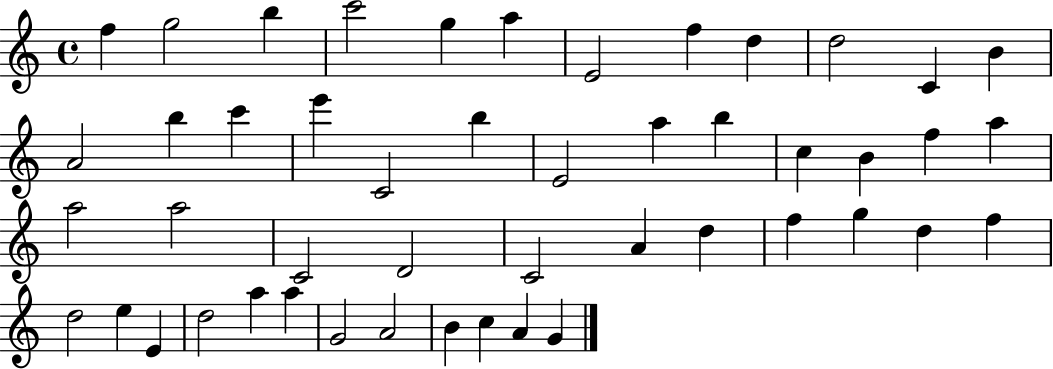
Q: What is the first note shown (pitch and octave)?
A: F5